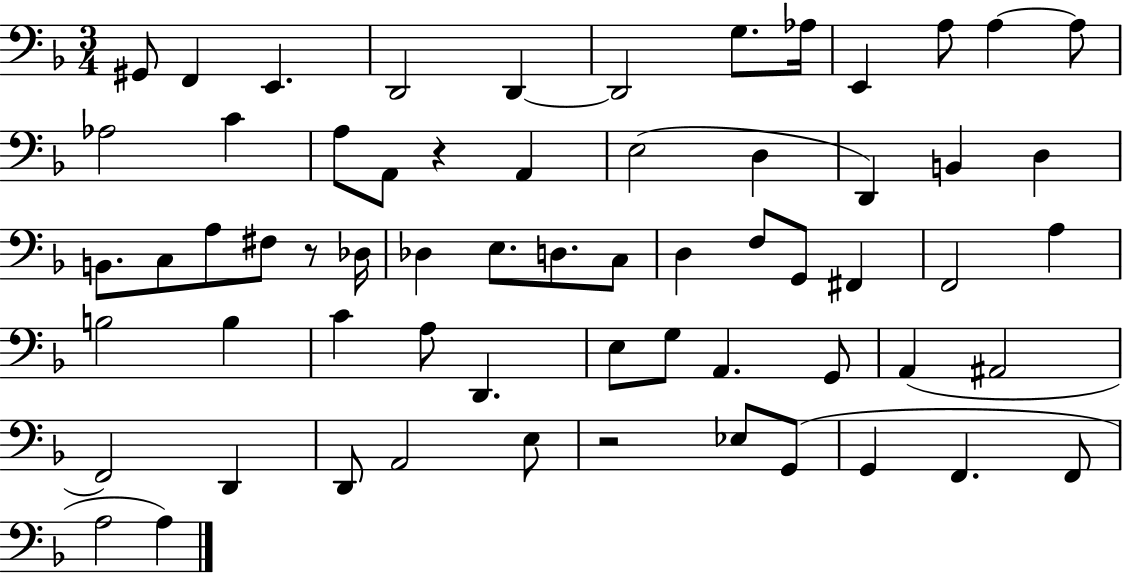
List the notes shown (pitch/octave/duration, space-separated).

G#2/e F2/q E2/q. D2/h D2/q D2/h G3/e. Ab3/s E2/q A3/e A3/q A3/e Ab3/h C4/q A3/e A2/e R/q A2/q E3/h D3/q D2/q B2/q D3/q B2/e. C3/e A3/e F#3/e R/e Db3/s Db3/q E3/e. D3/e. C3/e D3/q F3/e G2/e F#2/q F2/h A3/q B3/h B3/q C4/q A3/e D2/q. E3/e G3/e A2/q. G2/e A2/q A#2/h F2/h D2/q D2/e A2/h E3/e R/h Eb3/e G2/e G2/q F2/q. F2/e A3/h A3/q